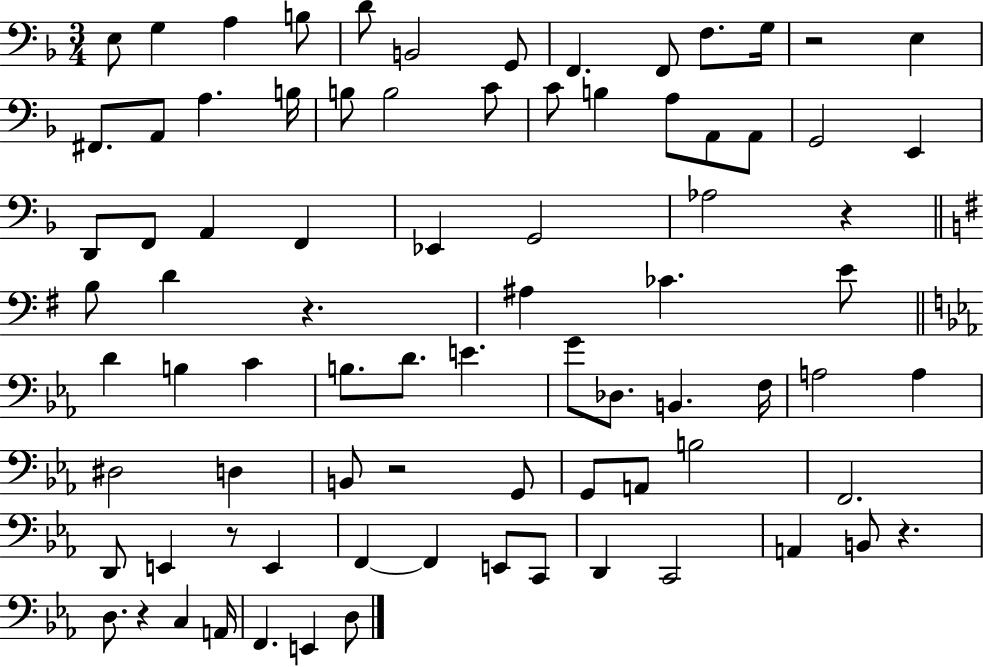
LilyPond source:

{
  \clef bass
  \numericTimeSignature
  \time 3/4
  \key f \major
  e8 g4 a4 b8 | d'8 b,2 g,8 | f,4. f,8 f8. g16 | r2 e4 | \break fis,8. a,8 a4. b16 | b8 b2 c'8 | c'8 b4 a8 a,8 a,8 | g,2 e,4 | \break d,8 f,8 a,4 f,4 | ees,4 g,2 | aes2 r4 | \bar "||" \break \key e \minor b8 d'4 r4. | ais4 ces'4. e'8 | \bar "||" \break \key c \minor d'4 b4 c'4 | b8. d'8. e'4. | g'8 des8. b,4. f16 | a2 a4 | \break dis2 d4 | b,8 r2 g,8 | g,8 a,8 b2 | f,2. | \break d,8 e,4 r8 e,4 | f,4~ f,4 e,8 c,8 | d,4 c,2 | a,4 b,8 r4. | \break d8. r4 c4 a,16 | f,4. e,4 d8 | \bar "|."
}